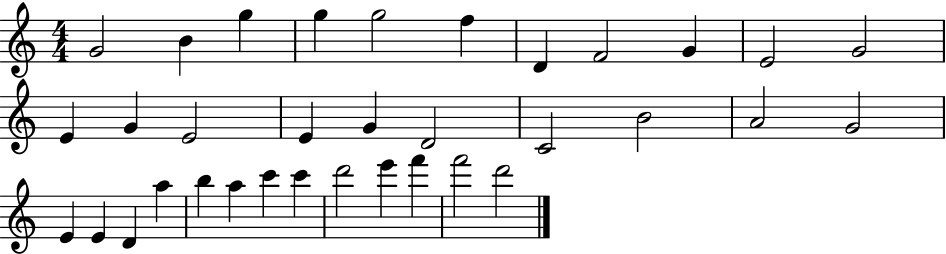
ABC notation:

X:1
T:
M:4/4
L:1/8
K:C
G4 B2 g2 | g2 g4 f2 | D2 F4 G2 | E4 G4 |
E2 G2 E4 | E2 G2 D4 | C4 B4 | A4 G4 |
E2 E2 D2 a2 | b2 a2 c'2 c'2 | d'4 e'2 f'2 | f'4 d'4 |]